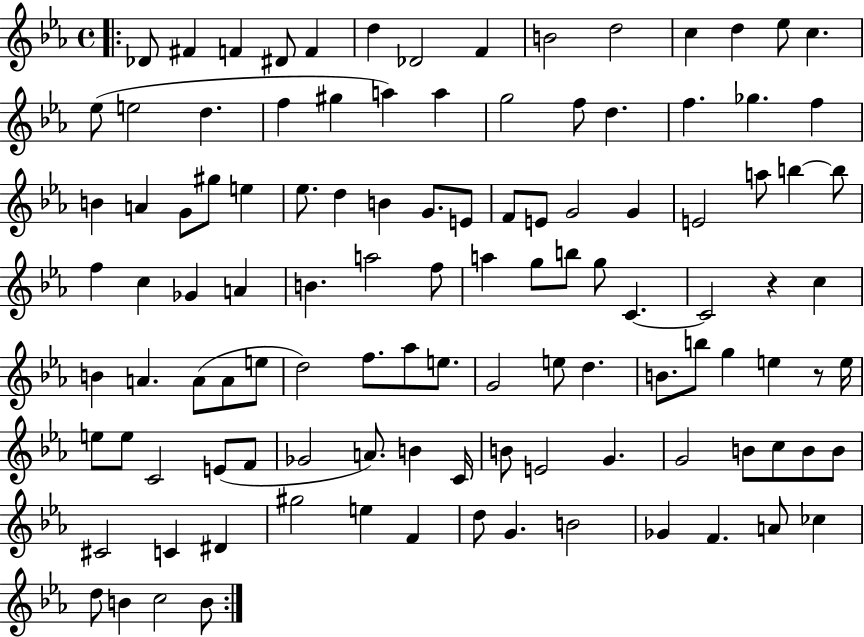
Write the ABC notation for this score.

X:1
T:
M:C
L:1/8
K:Eb
|: _D ^F2 =F2 ^D =F2 | d2 _D4 F2 | =B4 d4 | c2 d2 e c3 |
(e =e4 d3 | f2 ^g2 =a2) =a2 | g4 f d3 | f3 _g3 f2 |
=B2 =A2 G ^g =e2 | e3/2 d2 =B2 G3/2 =E | F =E G4 G2 | =E4 =a =b2- =b |
f2 c2 _G2 =A2 | =B3 =a4 f | =a2 g =b g C3- | C4 z2 c2 |
=B2 =A3 (=A =A =e | d4) f3/2 a =e3/2 | G4 =e d3 | =B3/2 =b g2 =e2 z =e/2 |
=e =e C4 (=E F | _G4 =A3/2) =B2 C/2 | =B =E4 G3 | G4 =B c =B =B |
^C4 =C2 ^D2 | ^g4 =e2 F2 | d G3 =B4 | _G2 F3 =A _c2 |
d =B2 c4 =B :|